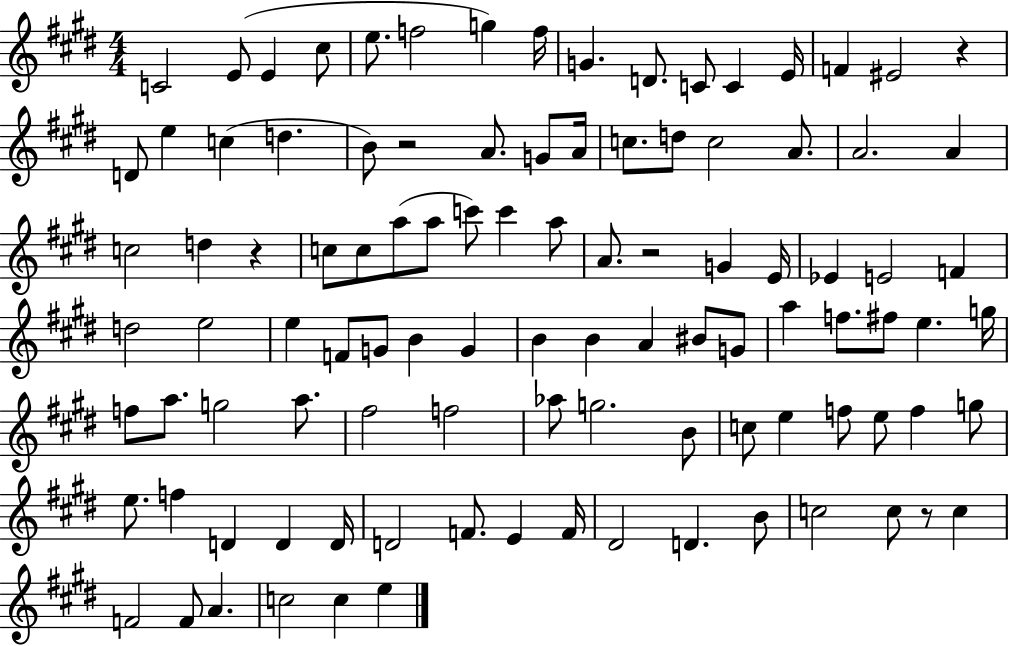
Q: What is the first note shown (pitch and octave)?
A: C4